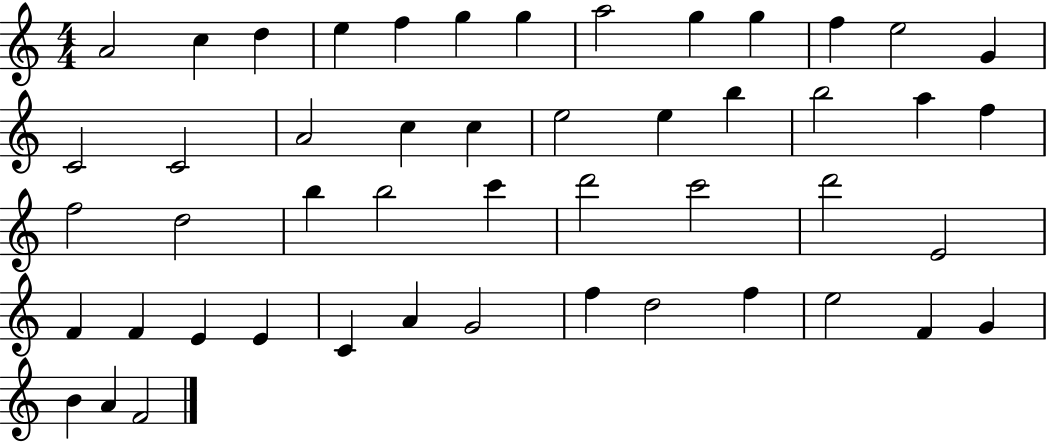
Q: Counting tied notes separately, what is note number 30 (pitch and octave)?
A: D6